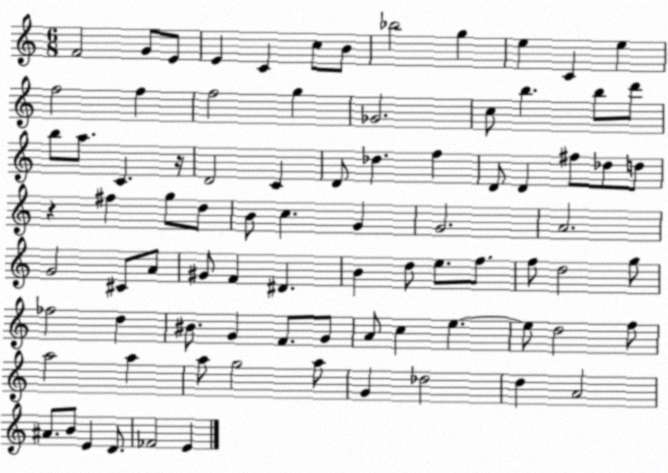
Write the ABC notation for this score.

X:1
T:
M:6/8
L:1/8
K:C
F4 G E | E2 C2 c B | _b4 g2 | e2 C2 e2 |
f4 f2 | f4 g2 | _G6 | c b3 b d' |
b a3/2 C3 z/2 | D4 C2 | D _d3 f2 | D D2 ^f _d =d |
z2 ^f2 g d | B c3 G2 | G6 | A6 |
G4 ^C A | ^G F2 ^D3 | B2 d e3/2 f3/2 | f d4 g |
_f4 d2 | ^B3/2 G2 F3/2 G | A c2 e3- | e d4 f |
a4 a2 | a g4 a | G2 _d4 | d2 A4 |
^A3/2 B E2 D3/2 | _F4 E2 |]